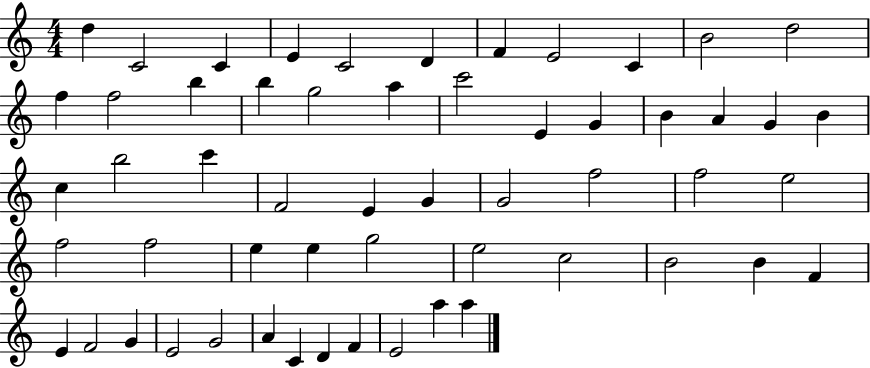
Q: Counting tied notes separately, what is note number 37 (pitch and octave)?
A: E5